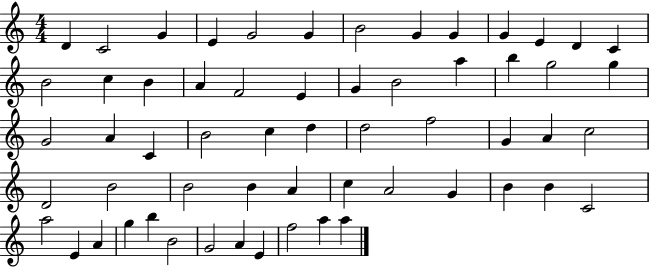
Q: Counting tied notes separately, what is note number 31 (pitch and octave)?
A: D5